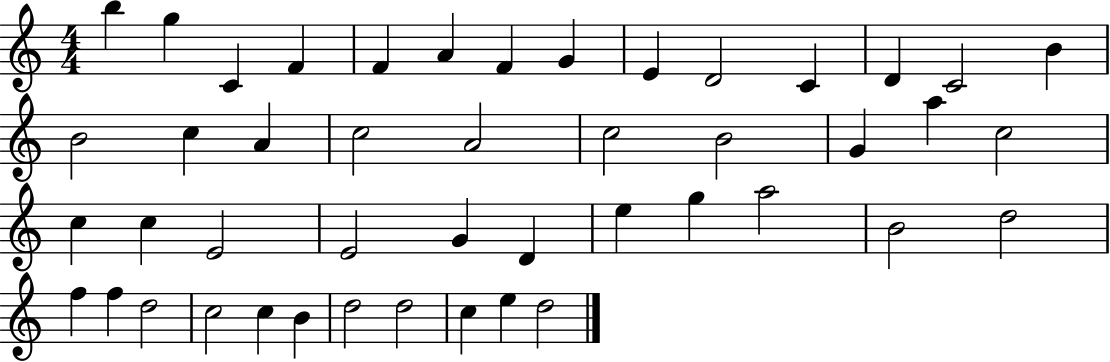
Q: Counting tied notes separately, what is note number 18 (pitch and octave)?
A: C5